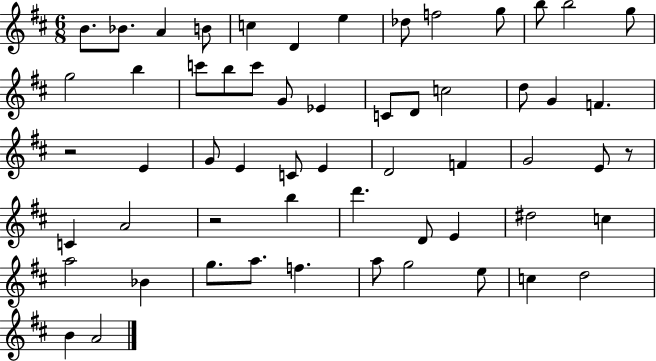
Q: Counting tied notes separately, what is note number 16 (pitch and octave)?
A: C6